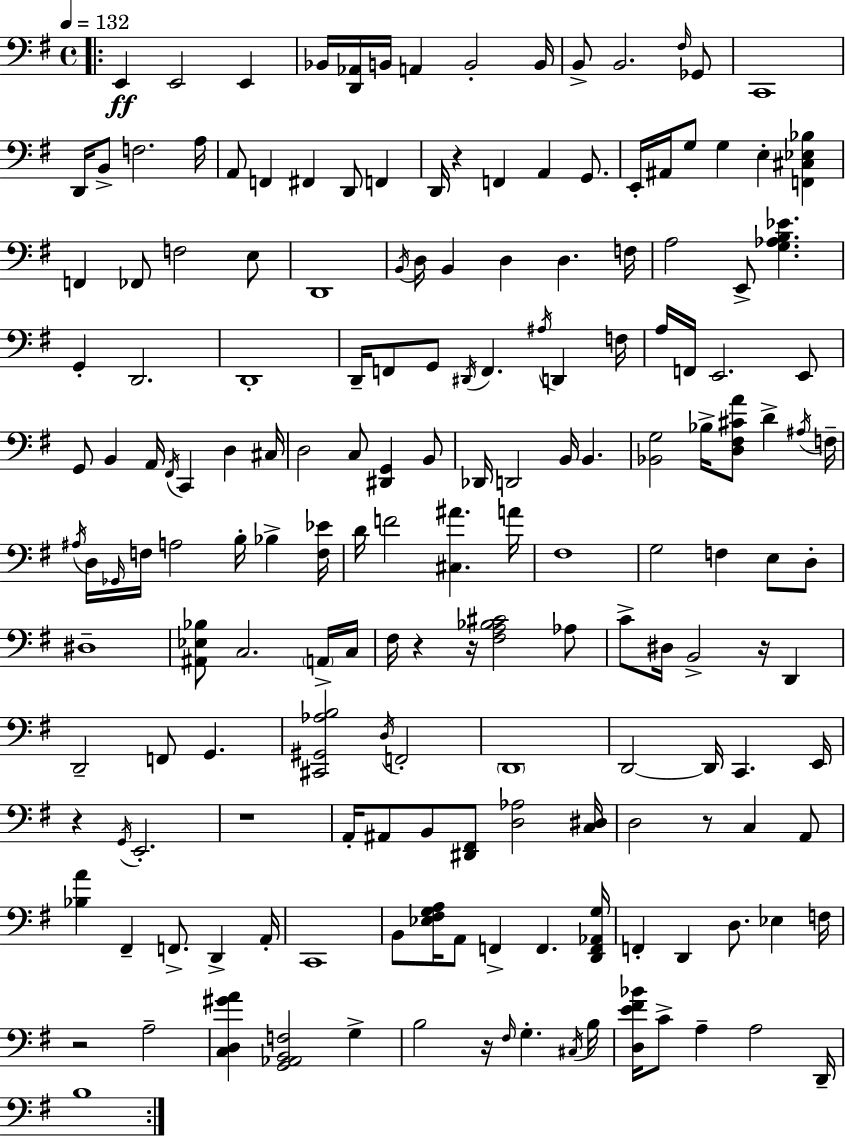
{
  \clef bass
  \time 4/4
  \defaultTimeSignature
  \key g \major
  \tempo 4 = 132
  \repeat volta 2 { \bar ".|:" e,4\ff e,2 e,4 | bes,16 <d, aes,>16 b,16 a,4 b,2-. b,16 | b,8-> b,2. \grace { fis16 } ges,8 | c,1 | \break d,16 b,8-> f2. a16 | a,8 f,4 fis,4 d,8 f,4 | d,16 r4 f,4 a,4 g,8. | e,16-. ais,16 g8 g4 e4-. <f, cis ees bes>4 | \break f,4 fes,8 f2 e8 | d,1 | \acciaccatura { b,16 } d16 b,4 d4 d4. f16 | a2 e,8-> <g aes b ees'>4. | \break g,4-. d,2. | d,1-. | d,16-- f,8 g,8 \acciaccatura { dis,16 } f,4. \acciaccatura { ais16 } d,4 f16 | a16 f,16 e,2. e,8 | \break g,8 b,4 a,16 \acciaccatura { fis,16 } c,4 d4 cis16 | d2 c8 <dis, g,>4 b,8 | des,16 d,2 b,16 b,4. | <bes, g>2 bes16-> <d fis cis' a'>8 d'4-> \acciaccatura { ais16 } f16-- | \break \acciaccatura { ais16 } d16 \grace { ges,16 } f16 a2 b16-. bes4-> <f ees'>16 | d'16 f'2 <cis ais'>4. a'16 | fis1 | g2 f4 e8 d8-. | \break dis1-- | <ais, ees bes>8 c2. \parenthesize a,16-> c16 | fis16 r4 r16 <fis a bes cis'>2 aes8 | c'8-> dis16 b,2-> r16 d,4 | \break d,2-- f,8 g,4. | <cis, gis, aes b>2 \acciaccatura { d16 } f,2-. | \parenthesize d,1 | d,2~ d,16 c,4. e,16 | \break r4 \acciaccatura { g,16 } e,2.-. | r1 | a,16-. ais,8 b,8 <dis, fis,>8 <d aes>2 <c dis>16 | d2 r8 c4 a,8 | \break <bes a'>4 fis,4-- f,8.-> d,4-> a,16-. | c,1 | b,8 <ees fis g a>16 a,8 f,4-> f,4. <d, f, aes, g>16 | f,4-. d,4 d8. ees4 f16 | \break r2 a2-- | <c d gis' a'>4 <g, aes, b, f>2 g4-> | b2 r16 \grace { fis16 } g4.-. \acciaccatura { cis16 } b16 | <d e' fis' bes'>16 c'8-> a4-- a2 d,16-- | \break b1 | }
}